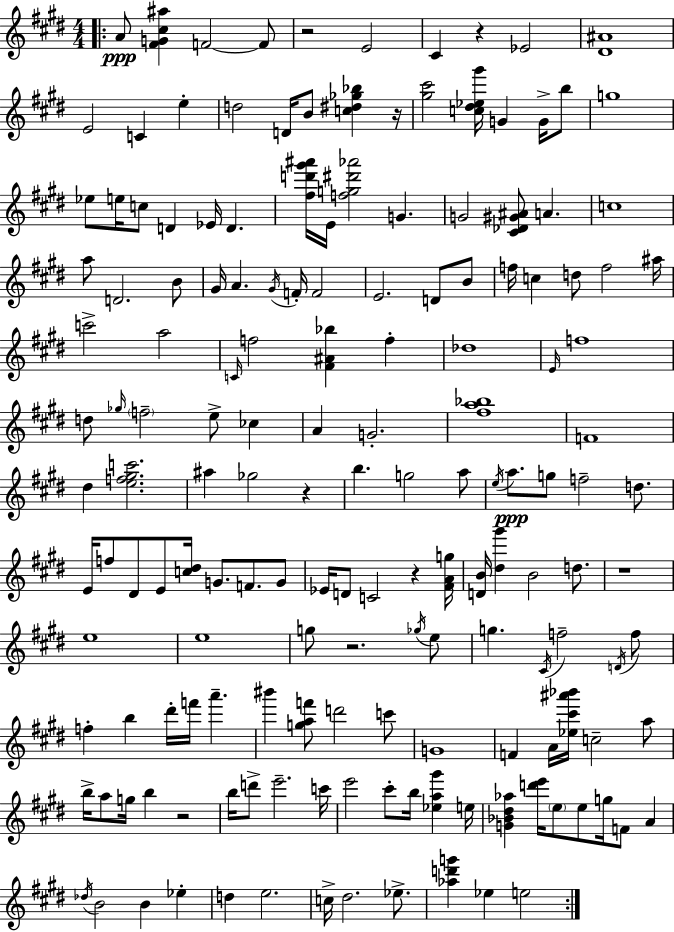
{
  \clef treble
  \numericTimeSignature
  \time 4/4
  \key e \major
  \repeat volta 2 { \bar ".|:" a'8\ppp <fis' g' cis'' ais''>4 f'2~ f'8 | r2 e'2 | cis'4 r4 ees'2 | <dis' ais'>1 | \break e'2 c'4 e''4-. | d''2 d'16 b'8 <c'' dis'' ges'' bes''>4 r16 | <gis'' cis'''>2 <c'' dis'' ees'' gis'''>16 g'4 g'16-> b''8 | g''1 | \break ees''8 e''16 c''8 d'4 ees'16 d'4. | <fis'' d''' gis''' ais'''>16 e'16 <f'' g'' dis''' aes'''>2 g'4. | g'2 <cis' des' gis' ais'>8 a'4. | c''1 | \break a''8 d'2. b'8 | gis'16 a'4. \acciaccatura { gis'16 } f'16-. f'2 | e'2. d'8 b'8 | f''16 c''4 d''8 f''2 ais''16 | \break c'''2-> a''2 | \grace { c'16 } f''2 <fis' ais' bes''>4 f''4-. | des''1 | \grace { e'16 } f''1 | \break d''8 \grace { ges''16 } \parenthesize f''2-- e''8-> ces''4 | a'4 g'2.-. | <fis'' a'' bes''>1 | f'1 | \break dis''4 <e'' f'' gis'' c'''>2. | ais''4 ges''2 r4 | b''4. g''2 a''8 | \acciaccatura { e''16 } a''8.\ppp g''8 f''2-- d''8. | \break e'16 f''8 dis'8 e'8 <c'' dis''>16 g'8. f'8. g'8 | ees'16 d'8 c'2 r4 <fis' a' g''>16 | <d' b'>16 <dis'' gis'''>4 b'2 d''8. | r1 | \break e''1 | e''1 | g''8 r2. \acciaccatura { ges''16 } e''8 | g''4. \acciaccatura { cis'16 } f''2-- \acciaccatura { d'16 } f''8 | \break f''4-. b''4 dis'''16-. f'''16 a'''4.-- | bis'''4 <g'' a'' f'''>8 d'''2 c'''8 | g'1 | f'4 a'16 <ees'' cis''' ais''' bes'''>16 c''2-- a''8 | \break b''16-> a''8 g''16 b''4 r2 | b''16 d'''8-> e'''2.-- c'''16 | e'''2 cis'''8-. b''16 <ees'' a'' gis'''>4 e''16 | <g' bes' dis'' aes''>4 <d''' e'''>16 \parenthesize e''8 e''8 g''16 f'8 a'4 | \break \acciaccatura { des''16 } b'2 b'4 ees''4-. | d''4 e''2. | c''16-> dis''2. ees''8.-> | <aes'' d''' g'''>4 ees''4 e''2 | \break }
}